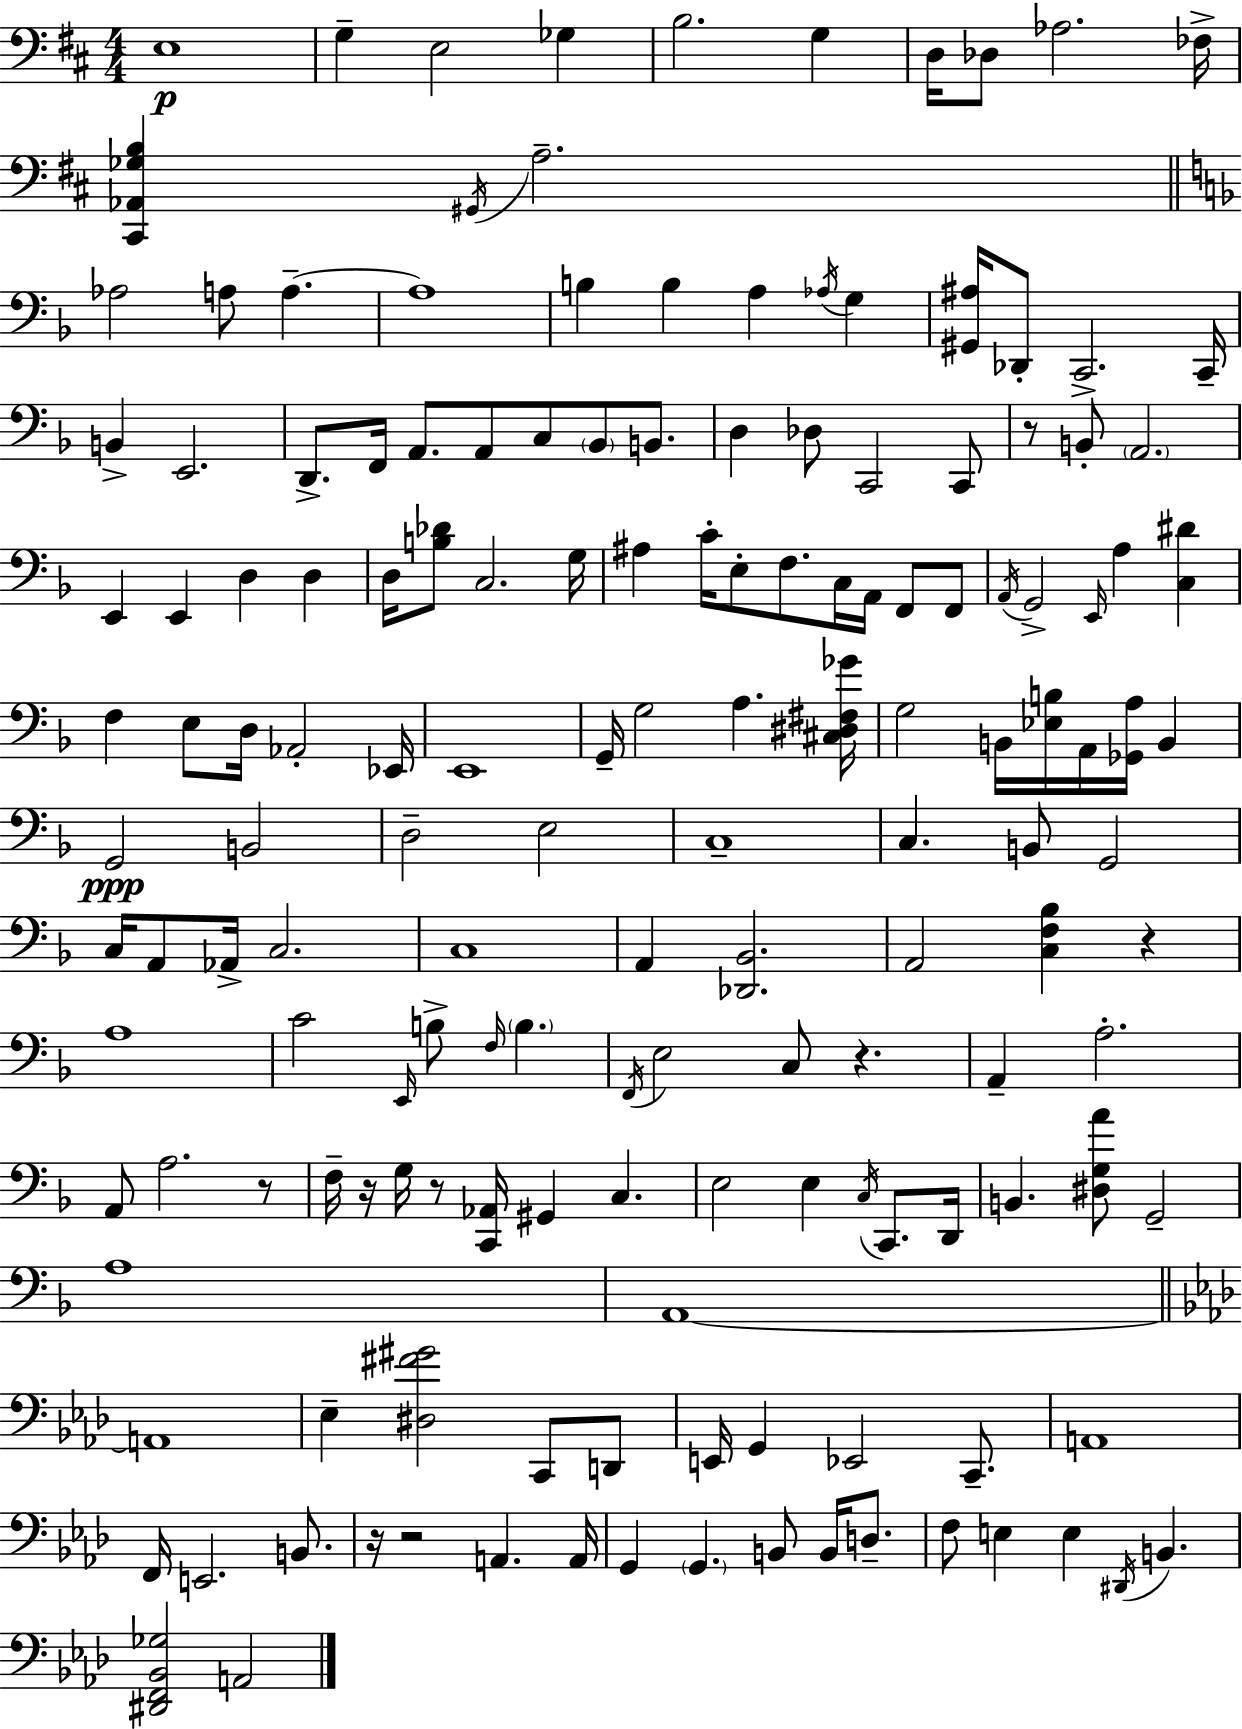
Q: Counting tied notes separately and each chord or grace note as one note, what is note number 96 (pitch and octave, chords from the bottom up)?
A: A3